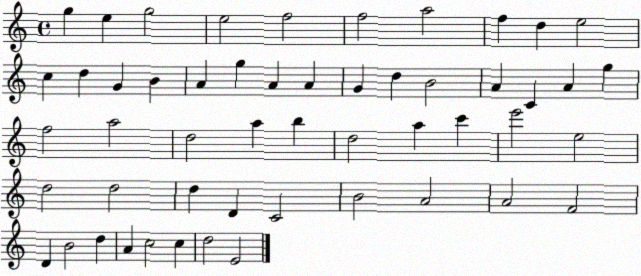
X:1
T:
M:C
L:1/8
K:C
g2 e2 g4 | e4 f4 | f4 a4 | f2 d2 e4 |
c2 d2 G2 B2 | A2 g2 A2 A2 | G2 d2 B4 | A2 C2 A2 g2 |
f4 a4 | d4 a2 b2 | d4 a2 c'2 | e'4 e4 |
d4 d4 | d2 D2 C4 | B4 A4 | A4 F4 |
D2 B4 d2 | A2 c4 c2 | d4 E4 |]